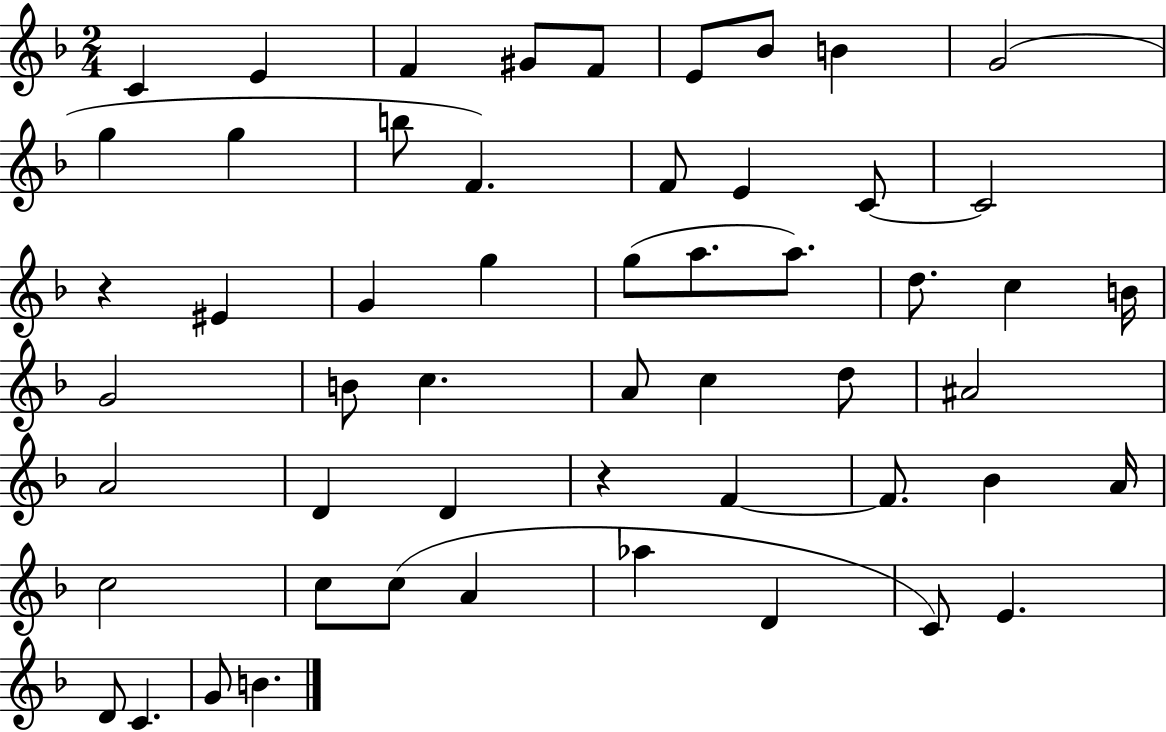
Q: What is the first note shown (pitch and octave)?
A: C4